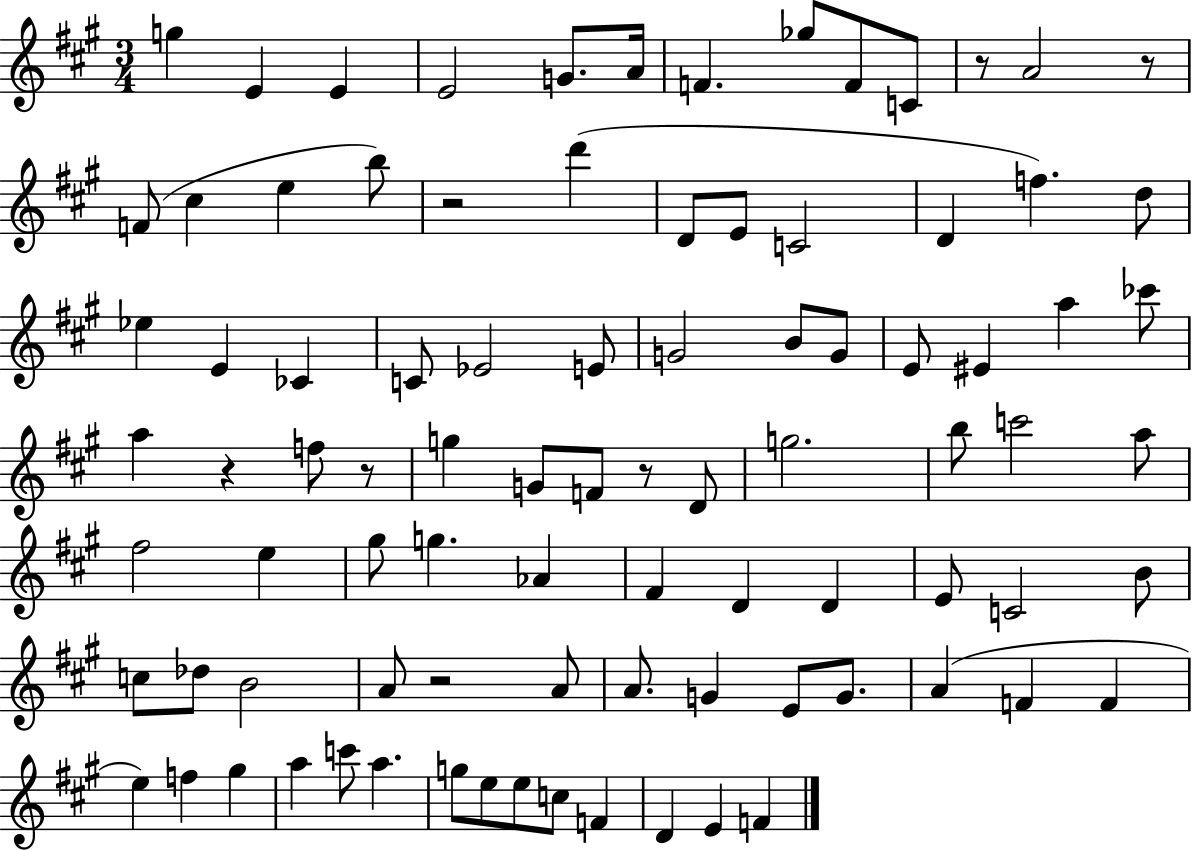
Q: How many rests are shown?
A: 7